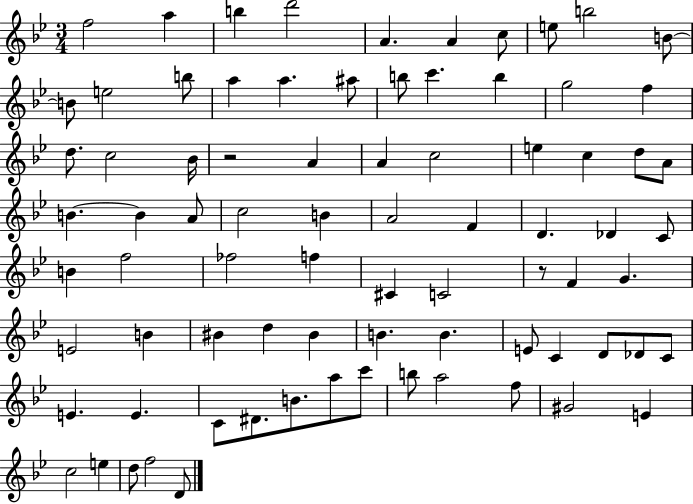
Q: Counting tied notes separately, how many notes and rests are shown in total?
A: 80